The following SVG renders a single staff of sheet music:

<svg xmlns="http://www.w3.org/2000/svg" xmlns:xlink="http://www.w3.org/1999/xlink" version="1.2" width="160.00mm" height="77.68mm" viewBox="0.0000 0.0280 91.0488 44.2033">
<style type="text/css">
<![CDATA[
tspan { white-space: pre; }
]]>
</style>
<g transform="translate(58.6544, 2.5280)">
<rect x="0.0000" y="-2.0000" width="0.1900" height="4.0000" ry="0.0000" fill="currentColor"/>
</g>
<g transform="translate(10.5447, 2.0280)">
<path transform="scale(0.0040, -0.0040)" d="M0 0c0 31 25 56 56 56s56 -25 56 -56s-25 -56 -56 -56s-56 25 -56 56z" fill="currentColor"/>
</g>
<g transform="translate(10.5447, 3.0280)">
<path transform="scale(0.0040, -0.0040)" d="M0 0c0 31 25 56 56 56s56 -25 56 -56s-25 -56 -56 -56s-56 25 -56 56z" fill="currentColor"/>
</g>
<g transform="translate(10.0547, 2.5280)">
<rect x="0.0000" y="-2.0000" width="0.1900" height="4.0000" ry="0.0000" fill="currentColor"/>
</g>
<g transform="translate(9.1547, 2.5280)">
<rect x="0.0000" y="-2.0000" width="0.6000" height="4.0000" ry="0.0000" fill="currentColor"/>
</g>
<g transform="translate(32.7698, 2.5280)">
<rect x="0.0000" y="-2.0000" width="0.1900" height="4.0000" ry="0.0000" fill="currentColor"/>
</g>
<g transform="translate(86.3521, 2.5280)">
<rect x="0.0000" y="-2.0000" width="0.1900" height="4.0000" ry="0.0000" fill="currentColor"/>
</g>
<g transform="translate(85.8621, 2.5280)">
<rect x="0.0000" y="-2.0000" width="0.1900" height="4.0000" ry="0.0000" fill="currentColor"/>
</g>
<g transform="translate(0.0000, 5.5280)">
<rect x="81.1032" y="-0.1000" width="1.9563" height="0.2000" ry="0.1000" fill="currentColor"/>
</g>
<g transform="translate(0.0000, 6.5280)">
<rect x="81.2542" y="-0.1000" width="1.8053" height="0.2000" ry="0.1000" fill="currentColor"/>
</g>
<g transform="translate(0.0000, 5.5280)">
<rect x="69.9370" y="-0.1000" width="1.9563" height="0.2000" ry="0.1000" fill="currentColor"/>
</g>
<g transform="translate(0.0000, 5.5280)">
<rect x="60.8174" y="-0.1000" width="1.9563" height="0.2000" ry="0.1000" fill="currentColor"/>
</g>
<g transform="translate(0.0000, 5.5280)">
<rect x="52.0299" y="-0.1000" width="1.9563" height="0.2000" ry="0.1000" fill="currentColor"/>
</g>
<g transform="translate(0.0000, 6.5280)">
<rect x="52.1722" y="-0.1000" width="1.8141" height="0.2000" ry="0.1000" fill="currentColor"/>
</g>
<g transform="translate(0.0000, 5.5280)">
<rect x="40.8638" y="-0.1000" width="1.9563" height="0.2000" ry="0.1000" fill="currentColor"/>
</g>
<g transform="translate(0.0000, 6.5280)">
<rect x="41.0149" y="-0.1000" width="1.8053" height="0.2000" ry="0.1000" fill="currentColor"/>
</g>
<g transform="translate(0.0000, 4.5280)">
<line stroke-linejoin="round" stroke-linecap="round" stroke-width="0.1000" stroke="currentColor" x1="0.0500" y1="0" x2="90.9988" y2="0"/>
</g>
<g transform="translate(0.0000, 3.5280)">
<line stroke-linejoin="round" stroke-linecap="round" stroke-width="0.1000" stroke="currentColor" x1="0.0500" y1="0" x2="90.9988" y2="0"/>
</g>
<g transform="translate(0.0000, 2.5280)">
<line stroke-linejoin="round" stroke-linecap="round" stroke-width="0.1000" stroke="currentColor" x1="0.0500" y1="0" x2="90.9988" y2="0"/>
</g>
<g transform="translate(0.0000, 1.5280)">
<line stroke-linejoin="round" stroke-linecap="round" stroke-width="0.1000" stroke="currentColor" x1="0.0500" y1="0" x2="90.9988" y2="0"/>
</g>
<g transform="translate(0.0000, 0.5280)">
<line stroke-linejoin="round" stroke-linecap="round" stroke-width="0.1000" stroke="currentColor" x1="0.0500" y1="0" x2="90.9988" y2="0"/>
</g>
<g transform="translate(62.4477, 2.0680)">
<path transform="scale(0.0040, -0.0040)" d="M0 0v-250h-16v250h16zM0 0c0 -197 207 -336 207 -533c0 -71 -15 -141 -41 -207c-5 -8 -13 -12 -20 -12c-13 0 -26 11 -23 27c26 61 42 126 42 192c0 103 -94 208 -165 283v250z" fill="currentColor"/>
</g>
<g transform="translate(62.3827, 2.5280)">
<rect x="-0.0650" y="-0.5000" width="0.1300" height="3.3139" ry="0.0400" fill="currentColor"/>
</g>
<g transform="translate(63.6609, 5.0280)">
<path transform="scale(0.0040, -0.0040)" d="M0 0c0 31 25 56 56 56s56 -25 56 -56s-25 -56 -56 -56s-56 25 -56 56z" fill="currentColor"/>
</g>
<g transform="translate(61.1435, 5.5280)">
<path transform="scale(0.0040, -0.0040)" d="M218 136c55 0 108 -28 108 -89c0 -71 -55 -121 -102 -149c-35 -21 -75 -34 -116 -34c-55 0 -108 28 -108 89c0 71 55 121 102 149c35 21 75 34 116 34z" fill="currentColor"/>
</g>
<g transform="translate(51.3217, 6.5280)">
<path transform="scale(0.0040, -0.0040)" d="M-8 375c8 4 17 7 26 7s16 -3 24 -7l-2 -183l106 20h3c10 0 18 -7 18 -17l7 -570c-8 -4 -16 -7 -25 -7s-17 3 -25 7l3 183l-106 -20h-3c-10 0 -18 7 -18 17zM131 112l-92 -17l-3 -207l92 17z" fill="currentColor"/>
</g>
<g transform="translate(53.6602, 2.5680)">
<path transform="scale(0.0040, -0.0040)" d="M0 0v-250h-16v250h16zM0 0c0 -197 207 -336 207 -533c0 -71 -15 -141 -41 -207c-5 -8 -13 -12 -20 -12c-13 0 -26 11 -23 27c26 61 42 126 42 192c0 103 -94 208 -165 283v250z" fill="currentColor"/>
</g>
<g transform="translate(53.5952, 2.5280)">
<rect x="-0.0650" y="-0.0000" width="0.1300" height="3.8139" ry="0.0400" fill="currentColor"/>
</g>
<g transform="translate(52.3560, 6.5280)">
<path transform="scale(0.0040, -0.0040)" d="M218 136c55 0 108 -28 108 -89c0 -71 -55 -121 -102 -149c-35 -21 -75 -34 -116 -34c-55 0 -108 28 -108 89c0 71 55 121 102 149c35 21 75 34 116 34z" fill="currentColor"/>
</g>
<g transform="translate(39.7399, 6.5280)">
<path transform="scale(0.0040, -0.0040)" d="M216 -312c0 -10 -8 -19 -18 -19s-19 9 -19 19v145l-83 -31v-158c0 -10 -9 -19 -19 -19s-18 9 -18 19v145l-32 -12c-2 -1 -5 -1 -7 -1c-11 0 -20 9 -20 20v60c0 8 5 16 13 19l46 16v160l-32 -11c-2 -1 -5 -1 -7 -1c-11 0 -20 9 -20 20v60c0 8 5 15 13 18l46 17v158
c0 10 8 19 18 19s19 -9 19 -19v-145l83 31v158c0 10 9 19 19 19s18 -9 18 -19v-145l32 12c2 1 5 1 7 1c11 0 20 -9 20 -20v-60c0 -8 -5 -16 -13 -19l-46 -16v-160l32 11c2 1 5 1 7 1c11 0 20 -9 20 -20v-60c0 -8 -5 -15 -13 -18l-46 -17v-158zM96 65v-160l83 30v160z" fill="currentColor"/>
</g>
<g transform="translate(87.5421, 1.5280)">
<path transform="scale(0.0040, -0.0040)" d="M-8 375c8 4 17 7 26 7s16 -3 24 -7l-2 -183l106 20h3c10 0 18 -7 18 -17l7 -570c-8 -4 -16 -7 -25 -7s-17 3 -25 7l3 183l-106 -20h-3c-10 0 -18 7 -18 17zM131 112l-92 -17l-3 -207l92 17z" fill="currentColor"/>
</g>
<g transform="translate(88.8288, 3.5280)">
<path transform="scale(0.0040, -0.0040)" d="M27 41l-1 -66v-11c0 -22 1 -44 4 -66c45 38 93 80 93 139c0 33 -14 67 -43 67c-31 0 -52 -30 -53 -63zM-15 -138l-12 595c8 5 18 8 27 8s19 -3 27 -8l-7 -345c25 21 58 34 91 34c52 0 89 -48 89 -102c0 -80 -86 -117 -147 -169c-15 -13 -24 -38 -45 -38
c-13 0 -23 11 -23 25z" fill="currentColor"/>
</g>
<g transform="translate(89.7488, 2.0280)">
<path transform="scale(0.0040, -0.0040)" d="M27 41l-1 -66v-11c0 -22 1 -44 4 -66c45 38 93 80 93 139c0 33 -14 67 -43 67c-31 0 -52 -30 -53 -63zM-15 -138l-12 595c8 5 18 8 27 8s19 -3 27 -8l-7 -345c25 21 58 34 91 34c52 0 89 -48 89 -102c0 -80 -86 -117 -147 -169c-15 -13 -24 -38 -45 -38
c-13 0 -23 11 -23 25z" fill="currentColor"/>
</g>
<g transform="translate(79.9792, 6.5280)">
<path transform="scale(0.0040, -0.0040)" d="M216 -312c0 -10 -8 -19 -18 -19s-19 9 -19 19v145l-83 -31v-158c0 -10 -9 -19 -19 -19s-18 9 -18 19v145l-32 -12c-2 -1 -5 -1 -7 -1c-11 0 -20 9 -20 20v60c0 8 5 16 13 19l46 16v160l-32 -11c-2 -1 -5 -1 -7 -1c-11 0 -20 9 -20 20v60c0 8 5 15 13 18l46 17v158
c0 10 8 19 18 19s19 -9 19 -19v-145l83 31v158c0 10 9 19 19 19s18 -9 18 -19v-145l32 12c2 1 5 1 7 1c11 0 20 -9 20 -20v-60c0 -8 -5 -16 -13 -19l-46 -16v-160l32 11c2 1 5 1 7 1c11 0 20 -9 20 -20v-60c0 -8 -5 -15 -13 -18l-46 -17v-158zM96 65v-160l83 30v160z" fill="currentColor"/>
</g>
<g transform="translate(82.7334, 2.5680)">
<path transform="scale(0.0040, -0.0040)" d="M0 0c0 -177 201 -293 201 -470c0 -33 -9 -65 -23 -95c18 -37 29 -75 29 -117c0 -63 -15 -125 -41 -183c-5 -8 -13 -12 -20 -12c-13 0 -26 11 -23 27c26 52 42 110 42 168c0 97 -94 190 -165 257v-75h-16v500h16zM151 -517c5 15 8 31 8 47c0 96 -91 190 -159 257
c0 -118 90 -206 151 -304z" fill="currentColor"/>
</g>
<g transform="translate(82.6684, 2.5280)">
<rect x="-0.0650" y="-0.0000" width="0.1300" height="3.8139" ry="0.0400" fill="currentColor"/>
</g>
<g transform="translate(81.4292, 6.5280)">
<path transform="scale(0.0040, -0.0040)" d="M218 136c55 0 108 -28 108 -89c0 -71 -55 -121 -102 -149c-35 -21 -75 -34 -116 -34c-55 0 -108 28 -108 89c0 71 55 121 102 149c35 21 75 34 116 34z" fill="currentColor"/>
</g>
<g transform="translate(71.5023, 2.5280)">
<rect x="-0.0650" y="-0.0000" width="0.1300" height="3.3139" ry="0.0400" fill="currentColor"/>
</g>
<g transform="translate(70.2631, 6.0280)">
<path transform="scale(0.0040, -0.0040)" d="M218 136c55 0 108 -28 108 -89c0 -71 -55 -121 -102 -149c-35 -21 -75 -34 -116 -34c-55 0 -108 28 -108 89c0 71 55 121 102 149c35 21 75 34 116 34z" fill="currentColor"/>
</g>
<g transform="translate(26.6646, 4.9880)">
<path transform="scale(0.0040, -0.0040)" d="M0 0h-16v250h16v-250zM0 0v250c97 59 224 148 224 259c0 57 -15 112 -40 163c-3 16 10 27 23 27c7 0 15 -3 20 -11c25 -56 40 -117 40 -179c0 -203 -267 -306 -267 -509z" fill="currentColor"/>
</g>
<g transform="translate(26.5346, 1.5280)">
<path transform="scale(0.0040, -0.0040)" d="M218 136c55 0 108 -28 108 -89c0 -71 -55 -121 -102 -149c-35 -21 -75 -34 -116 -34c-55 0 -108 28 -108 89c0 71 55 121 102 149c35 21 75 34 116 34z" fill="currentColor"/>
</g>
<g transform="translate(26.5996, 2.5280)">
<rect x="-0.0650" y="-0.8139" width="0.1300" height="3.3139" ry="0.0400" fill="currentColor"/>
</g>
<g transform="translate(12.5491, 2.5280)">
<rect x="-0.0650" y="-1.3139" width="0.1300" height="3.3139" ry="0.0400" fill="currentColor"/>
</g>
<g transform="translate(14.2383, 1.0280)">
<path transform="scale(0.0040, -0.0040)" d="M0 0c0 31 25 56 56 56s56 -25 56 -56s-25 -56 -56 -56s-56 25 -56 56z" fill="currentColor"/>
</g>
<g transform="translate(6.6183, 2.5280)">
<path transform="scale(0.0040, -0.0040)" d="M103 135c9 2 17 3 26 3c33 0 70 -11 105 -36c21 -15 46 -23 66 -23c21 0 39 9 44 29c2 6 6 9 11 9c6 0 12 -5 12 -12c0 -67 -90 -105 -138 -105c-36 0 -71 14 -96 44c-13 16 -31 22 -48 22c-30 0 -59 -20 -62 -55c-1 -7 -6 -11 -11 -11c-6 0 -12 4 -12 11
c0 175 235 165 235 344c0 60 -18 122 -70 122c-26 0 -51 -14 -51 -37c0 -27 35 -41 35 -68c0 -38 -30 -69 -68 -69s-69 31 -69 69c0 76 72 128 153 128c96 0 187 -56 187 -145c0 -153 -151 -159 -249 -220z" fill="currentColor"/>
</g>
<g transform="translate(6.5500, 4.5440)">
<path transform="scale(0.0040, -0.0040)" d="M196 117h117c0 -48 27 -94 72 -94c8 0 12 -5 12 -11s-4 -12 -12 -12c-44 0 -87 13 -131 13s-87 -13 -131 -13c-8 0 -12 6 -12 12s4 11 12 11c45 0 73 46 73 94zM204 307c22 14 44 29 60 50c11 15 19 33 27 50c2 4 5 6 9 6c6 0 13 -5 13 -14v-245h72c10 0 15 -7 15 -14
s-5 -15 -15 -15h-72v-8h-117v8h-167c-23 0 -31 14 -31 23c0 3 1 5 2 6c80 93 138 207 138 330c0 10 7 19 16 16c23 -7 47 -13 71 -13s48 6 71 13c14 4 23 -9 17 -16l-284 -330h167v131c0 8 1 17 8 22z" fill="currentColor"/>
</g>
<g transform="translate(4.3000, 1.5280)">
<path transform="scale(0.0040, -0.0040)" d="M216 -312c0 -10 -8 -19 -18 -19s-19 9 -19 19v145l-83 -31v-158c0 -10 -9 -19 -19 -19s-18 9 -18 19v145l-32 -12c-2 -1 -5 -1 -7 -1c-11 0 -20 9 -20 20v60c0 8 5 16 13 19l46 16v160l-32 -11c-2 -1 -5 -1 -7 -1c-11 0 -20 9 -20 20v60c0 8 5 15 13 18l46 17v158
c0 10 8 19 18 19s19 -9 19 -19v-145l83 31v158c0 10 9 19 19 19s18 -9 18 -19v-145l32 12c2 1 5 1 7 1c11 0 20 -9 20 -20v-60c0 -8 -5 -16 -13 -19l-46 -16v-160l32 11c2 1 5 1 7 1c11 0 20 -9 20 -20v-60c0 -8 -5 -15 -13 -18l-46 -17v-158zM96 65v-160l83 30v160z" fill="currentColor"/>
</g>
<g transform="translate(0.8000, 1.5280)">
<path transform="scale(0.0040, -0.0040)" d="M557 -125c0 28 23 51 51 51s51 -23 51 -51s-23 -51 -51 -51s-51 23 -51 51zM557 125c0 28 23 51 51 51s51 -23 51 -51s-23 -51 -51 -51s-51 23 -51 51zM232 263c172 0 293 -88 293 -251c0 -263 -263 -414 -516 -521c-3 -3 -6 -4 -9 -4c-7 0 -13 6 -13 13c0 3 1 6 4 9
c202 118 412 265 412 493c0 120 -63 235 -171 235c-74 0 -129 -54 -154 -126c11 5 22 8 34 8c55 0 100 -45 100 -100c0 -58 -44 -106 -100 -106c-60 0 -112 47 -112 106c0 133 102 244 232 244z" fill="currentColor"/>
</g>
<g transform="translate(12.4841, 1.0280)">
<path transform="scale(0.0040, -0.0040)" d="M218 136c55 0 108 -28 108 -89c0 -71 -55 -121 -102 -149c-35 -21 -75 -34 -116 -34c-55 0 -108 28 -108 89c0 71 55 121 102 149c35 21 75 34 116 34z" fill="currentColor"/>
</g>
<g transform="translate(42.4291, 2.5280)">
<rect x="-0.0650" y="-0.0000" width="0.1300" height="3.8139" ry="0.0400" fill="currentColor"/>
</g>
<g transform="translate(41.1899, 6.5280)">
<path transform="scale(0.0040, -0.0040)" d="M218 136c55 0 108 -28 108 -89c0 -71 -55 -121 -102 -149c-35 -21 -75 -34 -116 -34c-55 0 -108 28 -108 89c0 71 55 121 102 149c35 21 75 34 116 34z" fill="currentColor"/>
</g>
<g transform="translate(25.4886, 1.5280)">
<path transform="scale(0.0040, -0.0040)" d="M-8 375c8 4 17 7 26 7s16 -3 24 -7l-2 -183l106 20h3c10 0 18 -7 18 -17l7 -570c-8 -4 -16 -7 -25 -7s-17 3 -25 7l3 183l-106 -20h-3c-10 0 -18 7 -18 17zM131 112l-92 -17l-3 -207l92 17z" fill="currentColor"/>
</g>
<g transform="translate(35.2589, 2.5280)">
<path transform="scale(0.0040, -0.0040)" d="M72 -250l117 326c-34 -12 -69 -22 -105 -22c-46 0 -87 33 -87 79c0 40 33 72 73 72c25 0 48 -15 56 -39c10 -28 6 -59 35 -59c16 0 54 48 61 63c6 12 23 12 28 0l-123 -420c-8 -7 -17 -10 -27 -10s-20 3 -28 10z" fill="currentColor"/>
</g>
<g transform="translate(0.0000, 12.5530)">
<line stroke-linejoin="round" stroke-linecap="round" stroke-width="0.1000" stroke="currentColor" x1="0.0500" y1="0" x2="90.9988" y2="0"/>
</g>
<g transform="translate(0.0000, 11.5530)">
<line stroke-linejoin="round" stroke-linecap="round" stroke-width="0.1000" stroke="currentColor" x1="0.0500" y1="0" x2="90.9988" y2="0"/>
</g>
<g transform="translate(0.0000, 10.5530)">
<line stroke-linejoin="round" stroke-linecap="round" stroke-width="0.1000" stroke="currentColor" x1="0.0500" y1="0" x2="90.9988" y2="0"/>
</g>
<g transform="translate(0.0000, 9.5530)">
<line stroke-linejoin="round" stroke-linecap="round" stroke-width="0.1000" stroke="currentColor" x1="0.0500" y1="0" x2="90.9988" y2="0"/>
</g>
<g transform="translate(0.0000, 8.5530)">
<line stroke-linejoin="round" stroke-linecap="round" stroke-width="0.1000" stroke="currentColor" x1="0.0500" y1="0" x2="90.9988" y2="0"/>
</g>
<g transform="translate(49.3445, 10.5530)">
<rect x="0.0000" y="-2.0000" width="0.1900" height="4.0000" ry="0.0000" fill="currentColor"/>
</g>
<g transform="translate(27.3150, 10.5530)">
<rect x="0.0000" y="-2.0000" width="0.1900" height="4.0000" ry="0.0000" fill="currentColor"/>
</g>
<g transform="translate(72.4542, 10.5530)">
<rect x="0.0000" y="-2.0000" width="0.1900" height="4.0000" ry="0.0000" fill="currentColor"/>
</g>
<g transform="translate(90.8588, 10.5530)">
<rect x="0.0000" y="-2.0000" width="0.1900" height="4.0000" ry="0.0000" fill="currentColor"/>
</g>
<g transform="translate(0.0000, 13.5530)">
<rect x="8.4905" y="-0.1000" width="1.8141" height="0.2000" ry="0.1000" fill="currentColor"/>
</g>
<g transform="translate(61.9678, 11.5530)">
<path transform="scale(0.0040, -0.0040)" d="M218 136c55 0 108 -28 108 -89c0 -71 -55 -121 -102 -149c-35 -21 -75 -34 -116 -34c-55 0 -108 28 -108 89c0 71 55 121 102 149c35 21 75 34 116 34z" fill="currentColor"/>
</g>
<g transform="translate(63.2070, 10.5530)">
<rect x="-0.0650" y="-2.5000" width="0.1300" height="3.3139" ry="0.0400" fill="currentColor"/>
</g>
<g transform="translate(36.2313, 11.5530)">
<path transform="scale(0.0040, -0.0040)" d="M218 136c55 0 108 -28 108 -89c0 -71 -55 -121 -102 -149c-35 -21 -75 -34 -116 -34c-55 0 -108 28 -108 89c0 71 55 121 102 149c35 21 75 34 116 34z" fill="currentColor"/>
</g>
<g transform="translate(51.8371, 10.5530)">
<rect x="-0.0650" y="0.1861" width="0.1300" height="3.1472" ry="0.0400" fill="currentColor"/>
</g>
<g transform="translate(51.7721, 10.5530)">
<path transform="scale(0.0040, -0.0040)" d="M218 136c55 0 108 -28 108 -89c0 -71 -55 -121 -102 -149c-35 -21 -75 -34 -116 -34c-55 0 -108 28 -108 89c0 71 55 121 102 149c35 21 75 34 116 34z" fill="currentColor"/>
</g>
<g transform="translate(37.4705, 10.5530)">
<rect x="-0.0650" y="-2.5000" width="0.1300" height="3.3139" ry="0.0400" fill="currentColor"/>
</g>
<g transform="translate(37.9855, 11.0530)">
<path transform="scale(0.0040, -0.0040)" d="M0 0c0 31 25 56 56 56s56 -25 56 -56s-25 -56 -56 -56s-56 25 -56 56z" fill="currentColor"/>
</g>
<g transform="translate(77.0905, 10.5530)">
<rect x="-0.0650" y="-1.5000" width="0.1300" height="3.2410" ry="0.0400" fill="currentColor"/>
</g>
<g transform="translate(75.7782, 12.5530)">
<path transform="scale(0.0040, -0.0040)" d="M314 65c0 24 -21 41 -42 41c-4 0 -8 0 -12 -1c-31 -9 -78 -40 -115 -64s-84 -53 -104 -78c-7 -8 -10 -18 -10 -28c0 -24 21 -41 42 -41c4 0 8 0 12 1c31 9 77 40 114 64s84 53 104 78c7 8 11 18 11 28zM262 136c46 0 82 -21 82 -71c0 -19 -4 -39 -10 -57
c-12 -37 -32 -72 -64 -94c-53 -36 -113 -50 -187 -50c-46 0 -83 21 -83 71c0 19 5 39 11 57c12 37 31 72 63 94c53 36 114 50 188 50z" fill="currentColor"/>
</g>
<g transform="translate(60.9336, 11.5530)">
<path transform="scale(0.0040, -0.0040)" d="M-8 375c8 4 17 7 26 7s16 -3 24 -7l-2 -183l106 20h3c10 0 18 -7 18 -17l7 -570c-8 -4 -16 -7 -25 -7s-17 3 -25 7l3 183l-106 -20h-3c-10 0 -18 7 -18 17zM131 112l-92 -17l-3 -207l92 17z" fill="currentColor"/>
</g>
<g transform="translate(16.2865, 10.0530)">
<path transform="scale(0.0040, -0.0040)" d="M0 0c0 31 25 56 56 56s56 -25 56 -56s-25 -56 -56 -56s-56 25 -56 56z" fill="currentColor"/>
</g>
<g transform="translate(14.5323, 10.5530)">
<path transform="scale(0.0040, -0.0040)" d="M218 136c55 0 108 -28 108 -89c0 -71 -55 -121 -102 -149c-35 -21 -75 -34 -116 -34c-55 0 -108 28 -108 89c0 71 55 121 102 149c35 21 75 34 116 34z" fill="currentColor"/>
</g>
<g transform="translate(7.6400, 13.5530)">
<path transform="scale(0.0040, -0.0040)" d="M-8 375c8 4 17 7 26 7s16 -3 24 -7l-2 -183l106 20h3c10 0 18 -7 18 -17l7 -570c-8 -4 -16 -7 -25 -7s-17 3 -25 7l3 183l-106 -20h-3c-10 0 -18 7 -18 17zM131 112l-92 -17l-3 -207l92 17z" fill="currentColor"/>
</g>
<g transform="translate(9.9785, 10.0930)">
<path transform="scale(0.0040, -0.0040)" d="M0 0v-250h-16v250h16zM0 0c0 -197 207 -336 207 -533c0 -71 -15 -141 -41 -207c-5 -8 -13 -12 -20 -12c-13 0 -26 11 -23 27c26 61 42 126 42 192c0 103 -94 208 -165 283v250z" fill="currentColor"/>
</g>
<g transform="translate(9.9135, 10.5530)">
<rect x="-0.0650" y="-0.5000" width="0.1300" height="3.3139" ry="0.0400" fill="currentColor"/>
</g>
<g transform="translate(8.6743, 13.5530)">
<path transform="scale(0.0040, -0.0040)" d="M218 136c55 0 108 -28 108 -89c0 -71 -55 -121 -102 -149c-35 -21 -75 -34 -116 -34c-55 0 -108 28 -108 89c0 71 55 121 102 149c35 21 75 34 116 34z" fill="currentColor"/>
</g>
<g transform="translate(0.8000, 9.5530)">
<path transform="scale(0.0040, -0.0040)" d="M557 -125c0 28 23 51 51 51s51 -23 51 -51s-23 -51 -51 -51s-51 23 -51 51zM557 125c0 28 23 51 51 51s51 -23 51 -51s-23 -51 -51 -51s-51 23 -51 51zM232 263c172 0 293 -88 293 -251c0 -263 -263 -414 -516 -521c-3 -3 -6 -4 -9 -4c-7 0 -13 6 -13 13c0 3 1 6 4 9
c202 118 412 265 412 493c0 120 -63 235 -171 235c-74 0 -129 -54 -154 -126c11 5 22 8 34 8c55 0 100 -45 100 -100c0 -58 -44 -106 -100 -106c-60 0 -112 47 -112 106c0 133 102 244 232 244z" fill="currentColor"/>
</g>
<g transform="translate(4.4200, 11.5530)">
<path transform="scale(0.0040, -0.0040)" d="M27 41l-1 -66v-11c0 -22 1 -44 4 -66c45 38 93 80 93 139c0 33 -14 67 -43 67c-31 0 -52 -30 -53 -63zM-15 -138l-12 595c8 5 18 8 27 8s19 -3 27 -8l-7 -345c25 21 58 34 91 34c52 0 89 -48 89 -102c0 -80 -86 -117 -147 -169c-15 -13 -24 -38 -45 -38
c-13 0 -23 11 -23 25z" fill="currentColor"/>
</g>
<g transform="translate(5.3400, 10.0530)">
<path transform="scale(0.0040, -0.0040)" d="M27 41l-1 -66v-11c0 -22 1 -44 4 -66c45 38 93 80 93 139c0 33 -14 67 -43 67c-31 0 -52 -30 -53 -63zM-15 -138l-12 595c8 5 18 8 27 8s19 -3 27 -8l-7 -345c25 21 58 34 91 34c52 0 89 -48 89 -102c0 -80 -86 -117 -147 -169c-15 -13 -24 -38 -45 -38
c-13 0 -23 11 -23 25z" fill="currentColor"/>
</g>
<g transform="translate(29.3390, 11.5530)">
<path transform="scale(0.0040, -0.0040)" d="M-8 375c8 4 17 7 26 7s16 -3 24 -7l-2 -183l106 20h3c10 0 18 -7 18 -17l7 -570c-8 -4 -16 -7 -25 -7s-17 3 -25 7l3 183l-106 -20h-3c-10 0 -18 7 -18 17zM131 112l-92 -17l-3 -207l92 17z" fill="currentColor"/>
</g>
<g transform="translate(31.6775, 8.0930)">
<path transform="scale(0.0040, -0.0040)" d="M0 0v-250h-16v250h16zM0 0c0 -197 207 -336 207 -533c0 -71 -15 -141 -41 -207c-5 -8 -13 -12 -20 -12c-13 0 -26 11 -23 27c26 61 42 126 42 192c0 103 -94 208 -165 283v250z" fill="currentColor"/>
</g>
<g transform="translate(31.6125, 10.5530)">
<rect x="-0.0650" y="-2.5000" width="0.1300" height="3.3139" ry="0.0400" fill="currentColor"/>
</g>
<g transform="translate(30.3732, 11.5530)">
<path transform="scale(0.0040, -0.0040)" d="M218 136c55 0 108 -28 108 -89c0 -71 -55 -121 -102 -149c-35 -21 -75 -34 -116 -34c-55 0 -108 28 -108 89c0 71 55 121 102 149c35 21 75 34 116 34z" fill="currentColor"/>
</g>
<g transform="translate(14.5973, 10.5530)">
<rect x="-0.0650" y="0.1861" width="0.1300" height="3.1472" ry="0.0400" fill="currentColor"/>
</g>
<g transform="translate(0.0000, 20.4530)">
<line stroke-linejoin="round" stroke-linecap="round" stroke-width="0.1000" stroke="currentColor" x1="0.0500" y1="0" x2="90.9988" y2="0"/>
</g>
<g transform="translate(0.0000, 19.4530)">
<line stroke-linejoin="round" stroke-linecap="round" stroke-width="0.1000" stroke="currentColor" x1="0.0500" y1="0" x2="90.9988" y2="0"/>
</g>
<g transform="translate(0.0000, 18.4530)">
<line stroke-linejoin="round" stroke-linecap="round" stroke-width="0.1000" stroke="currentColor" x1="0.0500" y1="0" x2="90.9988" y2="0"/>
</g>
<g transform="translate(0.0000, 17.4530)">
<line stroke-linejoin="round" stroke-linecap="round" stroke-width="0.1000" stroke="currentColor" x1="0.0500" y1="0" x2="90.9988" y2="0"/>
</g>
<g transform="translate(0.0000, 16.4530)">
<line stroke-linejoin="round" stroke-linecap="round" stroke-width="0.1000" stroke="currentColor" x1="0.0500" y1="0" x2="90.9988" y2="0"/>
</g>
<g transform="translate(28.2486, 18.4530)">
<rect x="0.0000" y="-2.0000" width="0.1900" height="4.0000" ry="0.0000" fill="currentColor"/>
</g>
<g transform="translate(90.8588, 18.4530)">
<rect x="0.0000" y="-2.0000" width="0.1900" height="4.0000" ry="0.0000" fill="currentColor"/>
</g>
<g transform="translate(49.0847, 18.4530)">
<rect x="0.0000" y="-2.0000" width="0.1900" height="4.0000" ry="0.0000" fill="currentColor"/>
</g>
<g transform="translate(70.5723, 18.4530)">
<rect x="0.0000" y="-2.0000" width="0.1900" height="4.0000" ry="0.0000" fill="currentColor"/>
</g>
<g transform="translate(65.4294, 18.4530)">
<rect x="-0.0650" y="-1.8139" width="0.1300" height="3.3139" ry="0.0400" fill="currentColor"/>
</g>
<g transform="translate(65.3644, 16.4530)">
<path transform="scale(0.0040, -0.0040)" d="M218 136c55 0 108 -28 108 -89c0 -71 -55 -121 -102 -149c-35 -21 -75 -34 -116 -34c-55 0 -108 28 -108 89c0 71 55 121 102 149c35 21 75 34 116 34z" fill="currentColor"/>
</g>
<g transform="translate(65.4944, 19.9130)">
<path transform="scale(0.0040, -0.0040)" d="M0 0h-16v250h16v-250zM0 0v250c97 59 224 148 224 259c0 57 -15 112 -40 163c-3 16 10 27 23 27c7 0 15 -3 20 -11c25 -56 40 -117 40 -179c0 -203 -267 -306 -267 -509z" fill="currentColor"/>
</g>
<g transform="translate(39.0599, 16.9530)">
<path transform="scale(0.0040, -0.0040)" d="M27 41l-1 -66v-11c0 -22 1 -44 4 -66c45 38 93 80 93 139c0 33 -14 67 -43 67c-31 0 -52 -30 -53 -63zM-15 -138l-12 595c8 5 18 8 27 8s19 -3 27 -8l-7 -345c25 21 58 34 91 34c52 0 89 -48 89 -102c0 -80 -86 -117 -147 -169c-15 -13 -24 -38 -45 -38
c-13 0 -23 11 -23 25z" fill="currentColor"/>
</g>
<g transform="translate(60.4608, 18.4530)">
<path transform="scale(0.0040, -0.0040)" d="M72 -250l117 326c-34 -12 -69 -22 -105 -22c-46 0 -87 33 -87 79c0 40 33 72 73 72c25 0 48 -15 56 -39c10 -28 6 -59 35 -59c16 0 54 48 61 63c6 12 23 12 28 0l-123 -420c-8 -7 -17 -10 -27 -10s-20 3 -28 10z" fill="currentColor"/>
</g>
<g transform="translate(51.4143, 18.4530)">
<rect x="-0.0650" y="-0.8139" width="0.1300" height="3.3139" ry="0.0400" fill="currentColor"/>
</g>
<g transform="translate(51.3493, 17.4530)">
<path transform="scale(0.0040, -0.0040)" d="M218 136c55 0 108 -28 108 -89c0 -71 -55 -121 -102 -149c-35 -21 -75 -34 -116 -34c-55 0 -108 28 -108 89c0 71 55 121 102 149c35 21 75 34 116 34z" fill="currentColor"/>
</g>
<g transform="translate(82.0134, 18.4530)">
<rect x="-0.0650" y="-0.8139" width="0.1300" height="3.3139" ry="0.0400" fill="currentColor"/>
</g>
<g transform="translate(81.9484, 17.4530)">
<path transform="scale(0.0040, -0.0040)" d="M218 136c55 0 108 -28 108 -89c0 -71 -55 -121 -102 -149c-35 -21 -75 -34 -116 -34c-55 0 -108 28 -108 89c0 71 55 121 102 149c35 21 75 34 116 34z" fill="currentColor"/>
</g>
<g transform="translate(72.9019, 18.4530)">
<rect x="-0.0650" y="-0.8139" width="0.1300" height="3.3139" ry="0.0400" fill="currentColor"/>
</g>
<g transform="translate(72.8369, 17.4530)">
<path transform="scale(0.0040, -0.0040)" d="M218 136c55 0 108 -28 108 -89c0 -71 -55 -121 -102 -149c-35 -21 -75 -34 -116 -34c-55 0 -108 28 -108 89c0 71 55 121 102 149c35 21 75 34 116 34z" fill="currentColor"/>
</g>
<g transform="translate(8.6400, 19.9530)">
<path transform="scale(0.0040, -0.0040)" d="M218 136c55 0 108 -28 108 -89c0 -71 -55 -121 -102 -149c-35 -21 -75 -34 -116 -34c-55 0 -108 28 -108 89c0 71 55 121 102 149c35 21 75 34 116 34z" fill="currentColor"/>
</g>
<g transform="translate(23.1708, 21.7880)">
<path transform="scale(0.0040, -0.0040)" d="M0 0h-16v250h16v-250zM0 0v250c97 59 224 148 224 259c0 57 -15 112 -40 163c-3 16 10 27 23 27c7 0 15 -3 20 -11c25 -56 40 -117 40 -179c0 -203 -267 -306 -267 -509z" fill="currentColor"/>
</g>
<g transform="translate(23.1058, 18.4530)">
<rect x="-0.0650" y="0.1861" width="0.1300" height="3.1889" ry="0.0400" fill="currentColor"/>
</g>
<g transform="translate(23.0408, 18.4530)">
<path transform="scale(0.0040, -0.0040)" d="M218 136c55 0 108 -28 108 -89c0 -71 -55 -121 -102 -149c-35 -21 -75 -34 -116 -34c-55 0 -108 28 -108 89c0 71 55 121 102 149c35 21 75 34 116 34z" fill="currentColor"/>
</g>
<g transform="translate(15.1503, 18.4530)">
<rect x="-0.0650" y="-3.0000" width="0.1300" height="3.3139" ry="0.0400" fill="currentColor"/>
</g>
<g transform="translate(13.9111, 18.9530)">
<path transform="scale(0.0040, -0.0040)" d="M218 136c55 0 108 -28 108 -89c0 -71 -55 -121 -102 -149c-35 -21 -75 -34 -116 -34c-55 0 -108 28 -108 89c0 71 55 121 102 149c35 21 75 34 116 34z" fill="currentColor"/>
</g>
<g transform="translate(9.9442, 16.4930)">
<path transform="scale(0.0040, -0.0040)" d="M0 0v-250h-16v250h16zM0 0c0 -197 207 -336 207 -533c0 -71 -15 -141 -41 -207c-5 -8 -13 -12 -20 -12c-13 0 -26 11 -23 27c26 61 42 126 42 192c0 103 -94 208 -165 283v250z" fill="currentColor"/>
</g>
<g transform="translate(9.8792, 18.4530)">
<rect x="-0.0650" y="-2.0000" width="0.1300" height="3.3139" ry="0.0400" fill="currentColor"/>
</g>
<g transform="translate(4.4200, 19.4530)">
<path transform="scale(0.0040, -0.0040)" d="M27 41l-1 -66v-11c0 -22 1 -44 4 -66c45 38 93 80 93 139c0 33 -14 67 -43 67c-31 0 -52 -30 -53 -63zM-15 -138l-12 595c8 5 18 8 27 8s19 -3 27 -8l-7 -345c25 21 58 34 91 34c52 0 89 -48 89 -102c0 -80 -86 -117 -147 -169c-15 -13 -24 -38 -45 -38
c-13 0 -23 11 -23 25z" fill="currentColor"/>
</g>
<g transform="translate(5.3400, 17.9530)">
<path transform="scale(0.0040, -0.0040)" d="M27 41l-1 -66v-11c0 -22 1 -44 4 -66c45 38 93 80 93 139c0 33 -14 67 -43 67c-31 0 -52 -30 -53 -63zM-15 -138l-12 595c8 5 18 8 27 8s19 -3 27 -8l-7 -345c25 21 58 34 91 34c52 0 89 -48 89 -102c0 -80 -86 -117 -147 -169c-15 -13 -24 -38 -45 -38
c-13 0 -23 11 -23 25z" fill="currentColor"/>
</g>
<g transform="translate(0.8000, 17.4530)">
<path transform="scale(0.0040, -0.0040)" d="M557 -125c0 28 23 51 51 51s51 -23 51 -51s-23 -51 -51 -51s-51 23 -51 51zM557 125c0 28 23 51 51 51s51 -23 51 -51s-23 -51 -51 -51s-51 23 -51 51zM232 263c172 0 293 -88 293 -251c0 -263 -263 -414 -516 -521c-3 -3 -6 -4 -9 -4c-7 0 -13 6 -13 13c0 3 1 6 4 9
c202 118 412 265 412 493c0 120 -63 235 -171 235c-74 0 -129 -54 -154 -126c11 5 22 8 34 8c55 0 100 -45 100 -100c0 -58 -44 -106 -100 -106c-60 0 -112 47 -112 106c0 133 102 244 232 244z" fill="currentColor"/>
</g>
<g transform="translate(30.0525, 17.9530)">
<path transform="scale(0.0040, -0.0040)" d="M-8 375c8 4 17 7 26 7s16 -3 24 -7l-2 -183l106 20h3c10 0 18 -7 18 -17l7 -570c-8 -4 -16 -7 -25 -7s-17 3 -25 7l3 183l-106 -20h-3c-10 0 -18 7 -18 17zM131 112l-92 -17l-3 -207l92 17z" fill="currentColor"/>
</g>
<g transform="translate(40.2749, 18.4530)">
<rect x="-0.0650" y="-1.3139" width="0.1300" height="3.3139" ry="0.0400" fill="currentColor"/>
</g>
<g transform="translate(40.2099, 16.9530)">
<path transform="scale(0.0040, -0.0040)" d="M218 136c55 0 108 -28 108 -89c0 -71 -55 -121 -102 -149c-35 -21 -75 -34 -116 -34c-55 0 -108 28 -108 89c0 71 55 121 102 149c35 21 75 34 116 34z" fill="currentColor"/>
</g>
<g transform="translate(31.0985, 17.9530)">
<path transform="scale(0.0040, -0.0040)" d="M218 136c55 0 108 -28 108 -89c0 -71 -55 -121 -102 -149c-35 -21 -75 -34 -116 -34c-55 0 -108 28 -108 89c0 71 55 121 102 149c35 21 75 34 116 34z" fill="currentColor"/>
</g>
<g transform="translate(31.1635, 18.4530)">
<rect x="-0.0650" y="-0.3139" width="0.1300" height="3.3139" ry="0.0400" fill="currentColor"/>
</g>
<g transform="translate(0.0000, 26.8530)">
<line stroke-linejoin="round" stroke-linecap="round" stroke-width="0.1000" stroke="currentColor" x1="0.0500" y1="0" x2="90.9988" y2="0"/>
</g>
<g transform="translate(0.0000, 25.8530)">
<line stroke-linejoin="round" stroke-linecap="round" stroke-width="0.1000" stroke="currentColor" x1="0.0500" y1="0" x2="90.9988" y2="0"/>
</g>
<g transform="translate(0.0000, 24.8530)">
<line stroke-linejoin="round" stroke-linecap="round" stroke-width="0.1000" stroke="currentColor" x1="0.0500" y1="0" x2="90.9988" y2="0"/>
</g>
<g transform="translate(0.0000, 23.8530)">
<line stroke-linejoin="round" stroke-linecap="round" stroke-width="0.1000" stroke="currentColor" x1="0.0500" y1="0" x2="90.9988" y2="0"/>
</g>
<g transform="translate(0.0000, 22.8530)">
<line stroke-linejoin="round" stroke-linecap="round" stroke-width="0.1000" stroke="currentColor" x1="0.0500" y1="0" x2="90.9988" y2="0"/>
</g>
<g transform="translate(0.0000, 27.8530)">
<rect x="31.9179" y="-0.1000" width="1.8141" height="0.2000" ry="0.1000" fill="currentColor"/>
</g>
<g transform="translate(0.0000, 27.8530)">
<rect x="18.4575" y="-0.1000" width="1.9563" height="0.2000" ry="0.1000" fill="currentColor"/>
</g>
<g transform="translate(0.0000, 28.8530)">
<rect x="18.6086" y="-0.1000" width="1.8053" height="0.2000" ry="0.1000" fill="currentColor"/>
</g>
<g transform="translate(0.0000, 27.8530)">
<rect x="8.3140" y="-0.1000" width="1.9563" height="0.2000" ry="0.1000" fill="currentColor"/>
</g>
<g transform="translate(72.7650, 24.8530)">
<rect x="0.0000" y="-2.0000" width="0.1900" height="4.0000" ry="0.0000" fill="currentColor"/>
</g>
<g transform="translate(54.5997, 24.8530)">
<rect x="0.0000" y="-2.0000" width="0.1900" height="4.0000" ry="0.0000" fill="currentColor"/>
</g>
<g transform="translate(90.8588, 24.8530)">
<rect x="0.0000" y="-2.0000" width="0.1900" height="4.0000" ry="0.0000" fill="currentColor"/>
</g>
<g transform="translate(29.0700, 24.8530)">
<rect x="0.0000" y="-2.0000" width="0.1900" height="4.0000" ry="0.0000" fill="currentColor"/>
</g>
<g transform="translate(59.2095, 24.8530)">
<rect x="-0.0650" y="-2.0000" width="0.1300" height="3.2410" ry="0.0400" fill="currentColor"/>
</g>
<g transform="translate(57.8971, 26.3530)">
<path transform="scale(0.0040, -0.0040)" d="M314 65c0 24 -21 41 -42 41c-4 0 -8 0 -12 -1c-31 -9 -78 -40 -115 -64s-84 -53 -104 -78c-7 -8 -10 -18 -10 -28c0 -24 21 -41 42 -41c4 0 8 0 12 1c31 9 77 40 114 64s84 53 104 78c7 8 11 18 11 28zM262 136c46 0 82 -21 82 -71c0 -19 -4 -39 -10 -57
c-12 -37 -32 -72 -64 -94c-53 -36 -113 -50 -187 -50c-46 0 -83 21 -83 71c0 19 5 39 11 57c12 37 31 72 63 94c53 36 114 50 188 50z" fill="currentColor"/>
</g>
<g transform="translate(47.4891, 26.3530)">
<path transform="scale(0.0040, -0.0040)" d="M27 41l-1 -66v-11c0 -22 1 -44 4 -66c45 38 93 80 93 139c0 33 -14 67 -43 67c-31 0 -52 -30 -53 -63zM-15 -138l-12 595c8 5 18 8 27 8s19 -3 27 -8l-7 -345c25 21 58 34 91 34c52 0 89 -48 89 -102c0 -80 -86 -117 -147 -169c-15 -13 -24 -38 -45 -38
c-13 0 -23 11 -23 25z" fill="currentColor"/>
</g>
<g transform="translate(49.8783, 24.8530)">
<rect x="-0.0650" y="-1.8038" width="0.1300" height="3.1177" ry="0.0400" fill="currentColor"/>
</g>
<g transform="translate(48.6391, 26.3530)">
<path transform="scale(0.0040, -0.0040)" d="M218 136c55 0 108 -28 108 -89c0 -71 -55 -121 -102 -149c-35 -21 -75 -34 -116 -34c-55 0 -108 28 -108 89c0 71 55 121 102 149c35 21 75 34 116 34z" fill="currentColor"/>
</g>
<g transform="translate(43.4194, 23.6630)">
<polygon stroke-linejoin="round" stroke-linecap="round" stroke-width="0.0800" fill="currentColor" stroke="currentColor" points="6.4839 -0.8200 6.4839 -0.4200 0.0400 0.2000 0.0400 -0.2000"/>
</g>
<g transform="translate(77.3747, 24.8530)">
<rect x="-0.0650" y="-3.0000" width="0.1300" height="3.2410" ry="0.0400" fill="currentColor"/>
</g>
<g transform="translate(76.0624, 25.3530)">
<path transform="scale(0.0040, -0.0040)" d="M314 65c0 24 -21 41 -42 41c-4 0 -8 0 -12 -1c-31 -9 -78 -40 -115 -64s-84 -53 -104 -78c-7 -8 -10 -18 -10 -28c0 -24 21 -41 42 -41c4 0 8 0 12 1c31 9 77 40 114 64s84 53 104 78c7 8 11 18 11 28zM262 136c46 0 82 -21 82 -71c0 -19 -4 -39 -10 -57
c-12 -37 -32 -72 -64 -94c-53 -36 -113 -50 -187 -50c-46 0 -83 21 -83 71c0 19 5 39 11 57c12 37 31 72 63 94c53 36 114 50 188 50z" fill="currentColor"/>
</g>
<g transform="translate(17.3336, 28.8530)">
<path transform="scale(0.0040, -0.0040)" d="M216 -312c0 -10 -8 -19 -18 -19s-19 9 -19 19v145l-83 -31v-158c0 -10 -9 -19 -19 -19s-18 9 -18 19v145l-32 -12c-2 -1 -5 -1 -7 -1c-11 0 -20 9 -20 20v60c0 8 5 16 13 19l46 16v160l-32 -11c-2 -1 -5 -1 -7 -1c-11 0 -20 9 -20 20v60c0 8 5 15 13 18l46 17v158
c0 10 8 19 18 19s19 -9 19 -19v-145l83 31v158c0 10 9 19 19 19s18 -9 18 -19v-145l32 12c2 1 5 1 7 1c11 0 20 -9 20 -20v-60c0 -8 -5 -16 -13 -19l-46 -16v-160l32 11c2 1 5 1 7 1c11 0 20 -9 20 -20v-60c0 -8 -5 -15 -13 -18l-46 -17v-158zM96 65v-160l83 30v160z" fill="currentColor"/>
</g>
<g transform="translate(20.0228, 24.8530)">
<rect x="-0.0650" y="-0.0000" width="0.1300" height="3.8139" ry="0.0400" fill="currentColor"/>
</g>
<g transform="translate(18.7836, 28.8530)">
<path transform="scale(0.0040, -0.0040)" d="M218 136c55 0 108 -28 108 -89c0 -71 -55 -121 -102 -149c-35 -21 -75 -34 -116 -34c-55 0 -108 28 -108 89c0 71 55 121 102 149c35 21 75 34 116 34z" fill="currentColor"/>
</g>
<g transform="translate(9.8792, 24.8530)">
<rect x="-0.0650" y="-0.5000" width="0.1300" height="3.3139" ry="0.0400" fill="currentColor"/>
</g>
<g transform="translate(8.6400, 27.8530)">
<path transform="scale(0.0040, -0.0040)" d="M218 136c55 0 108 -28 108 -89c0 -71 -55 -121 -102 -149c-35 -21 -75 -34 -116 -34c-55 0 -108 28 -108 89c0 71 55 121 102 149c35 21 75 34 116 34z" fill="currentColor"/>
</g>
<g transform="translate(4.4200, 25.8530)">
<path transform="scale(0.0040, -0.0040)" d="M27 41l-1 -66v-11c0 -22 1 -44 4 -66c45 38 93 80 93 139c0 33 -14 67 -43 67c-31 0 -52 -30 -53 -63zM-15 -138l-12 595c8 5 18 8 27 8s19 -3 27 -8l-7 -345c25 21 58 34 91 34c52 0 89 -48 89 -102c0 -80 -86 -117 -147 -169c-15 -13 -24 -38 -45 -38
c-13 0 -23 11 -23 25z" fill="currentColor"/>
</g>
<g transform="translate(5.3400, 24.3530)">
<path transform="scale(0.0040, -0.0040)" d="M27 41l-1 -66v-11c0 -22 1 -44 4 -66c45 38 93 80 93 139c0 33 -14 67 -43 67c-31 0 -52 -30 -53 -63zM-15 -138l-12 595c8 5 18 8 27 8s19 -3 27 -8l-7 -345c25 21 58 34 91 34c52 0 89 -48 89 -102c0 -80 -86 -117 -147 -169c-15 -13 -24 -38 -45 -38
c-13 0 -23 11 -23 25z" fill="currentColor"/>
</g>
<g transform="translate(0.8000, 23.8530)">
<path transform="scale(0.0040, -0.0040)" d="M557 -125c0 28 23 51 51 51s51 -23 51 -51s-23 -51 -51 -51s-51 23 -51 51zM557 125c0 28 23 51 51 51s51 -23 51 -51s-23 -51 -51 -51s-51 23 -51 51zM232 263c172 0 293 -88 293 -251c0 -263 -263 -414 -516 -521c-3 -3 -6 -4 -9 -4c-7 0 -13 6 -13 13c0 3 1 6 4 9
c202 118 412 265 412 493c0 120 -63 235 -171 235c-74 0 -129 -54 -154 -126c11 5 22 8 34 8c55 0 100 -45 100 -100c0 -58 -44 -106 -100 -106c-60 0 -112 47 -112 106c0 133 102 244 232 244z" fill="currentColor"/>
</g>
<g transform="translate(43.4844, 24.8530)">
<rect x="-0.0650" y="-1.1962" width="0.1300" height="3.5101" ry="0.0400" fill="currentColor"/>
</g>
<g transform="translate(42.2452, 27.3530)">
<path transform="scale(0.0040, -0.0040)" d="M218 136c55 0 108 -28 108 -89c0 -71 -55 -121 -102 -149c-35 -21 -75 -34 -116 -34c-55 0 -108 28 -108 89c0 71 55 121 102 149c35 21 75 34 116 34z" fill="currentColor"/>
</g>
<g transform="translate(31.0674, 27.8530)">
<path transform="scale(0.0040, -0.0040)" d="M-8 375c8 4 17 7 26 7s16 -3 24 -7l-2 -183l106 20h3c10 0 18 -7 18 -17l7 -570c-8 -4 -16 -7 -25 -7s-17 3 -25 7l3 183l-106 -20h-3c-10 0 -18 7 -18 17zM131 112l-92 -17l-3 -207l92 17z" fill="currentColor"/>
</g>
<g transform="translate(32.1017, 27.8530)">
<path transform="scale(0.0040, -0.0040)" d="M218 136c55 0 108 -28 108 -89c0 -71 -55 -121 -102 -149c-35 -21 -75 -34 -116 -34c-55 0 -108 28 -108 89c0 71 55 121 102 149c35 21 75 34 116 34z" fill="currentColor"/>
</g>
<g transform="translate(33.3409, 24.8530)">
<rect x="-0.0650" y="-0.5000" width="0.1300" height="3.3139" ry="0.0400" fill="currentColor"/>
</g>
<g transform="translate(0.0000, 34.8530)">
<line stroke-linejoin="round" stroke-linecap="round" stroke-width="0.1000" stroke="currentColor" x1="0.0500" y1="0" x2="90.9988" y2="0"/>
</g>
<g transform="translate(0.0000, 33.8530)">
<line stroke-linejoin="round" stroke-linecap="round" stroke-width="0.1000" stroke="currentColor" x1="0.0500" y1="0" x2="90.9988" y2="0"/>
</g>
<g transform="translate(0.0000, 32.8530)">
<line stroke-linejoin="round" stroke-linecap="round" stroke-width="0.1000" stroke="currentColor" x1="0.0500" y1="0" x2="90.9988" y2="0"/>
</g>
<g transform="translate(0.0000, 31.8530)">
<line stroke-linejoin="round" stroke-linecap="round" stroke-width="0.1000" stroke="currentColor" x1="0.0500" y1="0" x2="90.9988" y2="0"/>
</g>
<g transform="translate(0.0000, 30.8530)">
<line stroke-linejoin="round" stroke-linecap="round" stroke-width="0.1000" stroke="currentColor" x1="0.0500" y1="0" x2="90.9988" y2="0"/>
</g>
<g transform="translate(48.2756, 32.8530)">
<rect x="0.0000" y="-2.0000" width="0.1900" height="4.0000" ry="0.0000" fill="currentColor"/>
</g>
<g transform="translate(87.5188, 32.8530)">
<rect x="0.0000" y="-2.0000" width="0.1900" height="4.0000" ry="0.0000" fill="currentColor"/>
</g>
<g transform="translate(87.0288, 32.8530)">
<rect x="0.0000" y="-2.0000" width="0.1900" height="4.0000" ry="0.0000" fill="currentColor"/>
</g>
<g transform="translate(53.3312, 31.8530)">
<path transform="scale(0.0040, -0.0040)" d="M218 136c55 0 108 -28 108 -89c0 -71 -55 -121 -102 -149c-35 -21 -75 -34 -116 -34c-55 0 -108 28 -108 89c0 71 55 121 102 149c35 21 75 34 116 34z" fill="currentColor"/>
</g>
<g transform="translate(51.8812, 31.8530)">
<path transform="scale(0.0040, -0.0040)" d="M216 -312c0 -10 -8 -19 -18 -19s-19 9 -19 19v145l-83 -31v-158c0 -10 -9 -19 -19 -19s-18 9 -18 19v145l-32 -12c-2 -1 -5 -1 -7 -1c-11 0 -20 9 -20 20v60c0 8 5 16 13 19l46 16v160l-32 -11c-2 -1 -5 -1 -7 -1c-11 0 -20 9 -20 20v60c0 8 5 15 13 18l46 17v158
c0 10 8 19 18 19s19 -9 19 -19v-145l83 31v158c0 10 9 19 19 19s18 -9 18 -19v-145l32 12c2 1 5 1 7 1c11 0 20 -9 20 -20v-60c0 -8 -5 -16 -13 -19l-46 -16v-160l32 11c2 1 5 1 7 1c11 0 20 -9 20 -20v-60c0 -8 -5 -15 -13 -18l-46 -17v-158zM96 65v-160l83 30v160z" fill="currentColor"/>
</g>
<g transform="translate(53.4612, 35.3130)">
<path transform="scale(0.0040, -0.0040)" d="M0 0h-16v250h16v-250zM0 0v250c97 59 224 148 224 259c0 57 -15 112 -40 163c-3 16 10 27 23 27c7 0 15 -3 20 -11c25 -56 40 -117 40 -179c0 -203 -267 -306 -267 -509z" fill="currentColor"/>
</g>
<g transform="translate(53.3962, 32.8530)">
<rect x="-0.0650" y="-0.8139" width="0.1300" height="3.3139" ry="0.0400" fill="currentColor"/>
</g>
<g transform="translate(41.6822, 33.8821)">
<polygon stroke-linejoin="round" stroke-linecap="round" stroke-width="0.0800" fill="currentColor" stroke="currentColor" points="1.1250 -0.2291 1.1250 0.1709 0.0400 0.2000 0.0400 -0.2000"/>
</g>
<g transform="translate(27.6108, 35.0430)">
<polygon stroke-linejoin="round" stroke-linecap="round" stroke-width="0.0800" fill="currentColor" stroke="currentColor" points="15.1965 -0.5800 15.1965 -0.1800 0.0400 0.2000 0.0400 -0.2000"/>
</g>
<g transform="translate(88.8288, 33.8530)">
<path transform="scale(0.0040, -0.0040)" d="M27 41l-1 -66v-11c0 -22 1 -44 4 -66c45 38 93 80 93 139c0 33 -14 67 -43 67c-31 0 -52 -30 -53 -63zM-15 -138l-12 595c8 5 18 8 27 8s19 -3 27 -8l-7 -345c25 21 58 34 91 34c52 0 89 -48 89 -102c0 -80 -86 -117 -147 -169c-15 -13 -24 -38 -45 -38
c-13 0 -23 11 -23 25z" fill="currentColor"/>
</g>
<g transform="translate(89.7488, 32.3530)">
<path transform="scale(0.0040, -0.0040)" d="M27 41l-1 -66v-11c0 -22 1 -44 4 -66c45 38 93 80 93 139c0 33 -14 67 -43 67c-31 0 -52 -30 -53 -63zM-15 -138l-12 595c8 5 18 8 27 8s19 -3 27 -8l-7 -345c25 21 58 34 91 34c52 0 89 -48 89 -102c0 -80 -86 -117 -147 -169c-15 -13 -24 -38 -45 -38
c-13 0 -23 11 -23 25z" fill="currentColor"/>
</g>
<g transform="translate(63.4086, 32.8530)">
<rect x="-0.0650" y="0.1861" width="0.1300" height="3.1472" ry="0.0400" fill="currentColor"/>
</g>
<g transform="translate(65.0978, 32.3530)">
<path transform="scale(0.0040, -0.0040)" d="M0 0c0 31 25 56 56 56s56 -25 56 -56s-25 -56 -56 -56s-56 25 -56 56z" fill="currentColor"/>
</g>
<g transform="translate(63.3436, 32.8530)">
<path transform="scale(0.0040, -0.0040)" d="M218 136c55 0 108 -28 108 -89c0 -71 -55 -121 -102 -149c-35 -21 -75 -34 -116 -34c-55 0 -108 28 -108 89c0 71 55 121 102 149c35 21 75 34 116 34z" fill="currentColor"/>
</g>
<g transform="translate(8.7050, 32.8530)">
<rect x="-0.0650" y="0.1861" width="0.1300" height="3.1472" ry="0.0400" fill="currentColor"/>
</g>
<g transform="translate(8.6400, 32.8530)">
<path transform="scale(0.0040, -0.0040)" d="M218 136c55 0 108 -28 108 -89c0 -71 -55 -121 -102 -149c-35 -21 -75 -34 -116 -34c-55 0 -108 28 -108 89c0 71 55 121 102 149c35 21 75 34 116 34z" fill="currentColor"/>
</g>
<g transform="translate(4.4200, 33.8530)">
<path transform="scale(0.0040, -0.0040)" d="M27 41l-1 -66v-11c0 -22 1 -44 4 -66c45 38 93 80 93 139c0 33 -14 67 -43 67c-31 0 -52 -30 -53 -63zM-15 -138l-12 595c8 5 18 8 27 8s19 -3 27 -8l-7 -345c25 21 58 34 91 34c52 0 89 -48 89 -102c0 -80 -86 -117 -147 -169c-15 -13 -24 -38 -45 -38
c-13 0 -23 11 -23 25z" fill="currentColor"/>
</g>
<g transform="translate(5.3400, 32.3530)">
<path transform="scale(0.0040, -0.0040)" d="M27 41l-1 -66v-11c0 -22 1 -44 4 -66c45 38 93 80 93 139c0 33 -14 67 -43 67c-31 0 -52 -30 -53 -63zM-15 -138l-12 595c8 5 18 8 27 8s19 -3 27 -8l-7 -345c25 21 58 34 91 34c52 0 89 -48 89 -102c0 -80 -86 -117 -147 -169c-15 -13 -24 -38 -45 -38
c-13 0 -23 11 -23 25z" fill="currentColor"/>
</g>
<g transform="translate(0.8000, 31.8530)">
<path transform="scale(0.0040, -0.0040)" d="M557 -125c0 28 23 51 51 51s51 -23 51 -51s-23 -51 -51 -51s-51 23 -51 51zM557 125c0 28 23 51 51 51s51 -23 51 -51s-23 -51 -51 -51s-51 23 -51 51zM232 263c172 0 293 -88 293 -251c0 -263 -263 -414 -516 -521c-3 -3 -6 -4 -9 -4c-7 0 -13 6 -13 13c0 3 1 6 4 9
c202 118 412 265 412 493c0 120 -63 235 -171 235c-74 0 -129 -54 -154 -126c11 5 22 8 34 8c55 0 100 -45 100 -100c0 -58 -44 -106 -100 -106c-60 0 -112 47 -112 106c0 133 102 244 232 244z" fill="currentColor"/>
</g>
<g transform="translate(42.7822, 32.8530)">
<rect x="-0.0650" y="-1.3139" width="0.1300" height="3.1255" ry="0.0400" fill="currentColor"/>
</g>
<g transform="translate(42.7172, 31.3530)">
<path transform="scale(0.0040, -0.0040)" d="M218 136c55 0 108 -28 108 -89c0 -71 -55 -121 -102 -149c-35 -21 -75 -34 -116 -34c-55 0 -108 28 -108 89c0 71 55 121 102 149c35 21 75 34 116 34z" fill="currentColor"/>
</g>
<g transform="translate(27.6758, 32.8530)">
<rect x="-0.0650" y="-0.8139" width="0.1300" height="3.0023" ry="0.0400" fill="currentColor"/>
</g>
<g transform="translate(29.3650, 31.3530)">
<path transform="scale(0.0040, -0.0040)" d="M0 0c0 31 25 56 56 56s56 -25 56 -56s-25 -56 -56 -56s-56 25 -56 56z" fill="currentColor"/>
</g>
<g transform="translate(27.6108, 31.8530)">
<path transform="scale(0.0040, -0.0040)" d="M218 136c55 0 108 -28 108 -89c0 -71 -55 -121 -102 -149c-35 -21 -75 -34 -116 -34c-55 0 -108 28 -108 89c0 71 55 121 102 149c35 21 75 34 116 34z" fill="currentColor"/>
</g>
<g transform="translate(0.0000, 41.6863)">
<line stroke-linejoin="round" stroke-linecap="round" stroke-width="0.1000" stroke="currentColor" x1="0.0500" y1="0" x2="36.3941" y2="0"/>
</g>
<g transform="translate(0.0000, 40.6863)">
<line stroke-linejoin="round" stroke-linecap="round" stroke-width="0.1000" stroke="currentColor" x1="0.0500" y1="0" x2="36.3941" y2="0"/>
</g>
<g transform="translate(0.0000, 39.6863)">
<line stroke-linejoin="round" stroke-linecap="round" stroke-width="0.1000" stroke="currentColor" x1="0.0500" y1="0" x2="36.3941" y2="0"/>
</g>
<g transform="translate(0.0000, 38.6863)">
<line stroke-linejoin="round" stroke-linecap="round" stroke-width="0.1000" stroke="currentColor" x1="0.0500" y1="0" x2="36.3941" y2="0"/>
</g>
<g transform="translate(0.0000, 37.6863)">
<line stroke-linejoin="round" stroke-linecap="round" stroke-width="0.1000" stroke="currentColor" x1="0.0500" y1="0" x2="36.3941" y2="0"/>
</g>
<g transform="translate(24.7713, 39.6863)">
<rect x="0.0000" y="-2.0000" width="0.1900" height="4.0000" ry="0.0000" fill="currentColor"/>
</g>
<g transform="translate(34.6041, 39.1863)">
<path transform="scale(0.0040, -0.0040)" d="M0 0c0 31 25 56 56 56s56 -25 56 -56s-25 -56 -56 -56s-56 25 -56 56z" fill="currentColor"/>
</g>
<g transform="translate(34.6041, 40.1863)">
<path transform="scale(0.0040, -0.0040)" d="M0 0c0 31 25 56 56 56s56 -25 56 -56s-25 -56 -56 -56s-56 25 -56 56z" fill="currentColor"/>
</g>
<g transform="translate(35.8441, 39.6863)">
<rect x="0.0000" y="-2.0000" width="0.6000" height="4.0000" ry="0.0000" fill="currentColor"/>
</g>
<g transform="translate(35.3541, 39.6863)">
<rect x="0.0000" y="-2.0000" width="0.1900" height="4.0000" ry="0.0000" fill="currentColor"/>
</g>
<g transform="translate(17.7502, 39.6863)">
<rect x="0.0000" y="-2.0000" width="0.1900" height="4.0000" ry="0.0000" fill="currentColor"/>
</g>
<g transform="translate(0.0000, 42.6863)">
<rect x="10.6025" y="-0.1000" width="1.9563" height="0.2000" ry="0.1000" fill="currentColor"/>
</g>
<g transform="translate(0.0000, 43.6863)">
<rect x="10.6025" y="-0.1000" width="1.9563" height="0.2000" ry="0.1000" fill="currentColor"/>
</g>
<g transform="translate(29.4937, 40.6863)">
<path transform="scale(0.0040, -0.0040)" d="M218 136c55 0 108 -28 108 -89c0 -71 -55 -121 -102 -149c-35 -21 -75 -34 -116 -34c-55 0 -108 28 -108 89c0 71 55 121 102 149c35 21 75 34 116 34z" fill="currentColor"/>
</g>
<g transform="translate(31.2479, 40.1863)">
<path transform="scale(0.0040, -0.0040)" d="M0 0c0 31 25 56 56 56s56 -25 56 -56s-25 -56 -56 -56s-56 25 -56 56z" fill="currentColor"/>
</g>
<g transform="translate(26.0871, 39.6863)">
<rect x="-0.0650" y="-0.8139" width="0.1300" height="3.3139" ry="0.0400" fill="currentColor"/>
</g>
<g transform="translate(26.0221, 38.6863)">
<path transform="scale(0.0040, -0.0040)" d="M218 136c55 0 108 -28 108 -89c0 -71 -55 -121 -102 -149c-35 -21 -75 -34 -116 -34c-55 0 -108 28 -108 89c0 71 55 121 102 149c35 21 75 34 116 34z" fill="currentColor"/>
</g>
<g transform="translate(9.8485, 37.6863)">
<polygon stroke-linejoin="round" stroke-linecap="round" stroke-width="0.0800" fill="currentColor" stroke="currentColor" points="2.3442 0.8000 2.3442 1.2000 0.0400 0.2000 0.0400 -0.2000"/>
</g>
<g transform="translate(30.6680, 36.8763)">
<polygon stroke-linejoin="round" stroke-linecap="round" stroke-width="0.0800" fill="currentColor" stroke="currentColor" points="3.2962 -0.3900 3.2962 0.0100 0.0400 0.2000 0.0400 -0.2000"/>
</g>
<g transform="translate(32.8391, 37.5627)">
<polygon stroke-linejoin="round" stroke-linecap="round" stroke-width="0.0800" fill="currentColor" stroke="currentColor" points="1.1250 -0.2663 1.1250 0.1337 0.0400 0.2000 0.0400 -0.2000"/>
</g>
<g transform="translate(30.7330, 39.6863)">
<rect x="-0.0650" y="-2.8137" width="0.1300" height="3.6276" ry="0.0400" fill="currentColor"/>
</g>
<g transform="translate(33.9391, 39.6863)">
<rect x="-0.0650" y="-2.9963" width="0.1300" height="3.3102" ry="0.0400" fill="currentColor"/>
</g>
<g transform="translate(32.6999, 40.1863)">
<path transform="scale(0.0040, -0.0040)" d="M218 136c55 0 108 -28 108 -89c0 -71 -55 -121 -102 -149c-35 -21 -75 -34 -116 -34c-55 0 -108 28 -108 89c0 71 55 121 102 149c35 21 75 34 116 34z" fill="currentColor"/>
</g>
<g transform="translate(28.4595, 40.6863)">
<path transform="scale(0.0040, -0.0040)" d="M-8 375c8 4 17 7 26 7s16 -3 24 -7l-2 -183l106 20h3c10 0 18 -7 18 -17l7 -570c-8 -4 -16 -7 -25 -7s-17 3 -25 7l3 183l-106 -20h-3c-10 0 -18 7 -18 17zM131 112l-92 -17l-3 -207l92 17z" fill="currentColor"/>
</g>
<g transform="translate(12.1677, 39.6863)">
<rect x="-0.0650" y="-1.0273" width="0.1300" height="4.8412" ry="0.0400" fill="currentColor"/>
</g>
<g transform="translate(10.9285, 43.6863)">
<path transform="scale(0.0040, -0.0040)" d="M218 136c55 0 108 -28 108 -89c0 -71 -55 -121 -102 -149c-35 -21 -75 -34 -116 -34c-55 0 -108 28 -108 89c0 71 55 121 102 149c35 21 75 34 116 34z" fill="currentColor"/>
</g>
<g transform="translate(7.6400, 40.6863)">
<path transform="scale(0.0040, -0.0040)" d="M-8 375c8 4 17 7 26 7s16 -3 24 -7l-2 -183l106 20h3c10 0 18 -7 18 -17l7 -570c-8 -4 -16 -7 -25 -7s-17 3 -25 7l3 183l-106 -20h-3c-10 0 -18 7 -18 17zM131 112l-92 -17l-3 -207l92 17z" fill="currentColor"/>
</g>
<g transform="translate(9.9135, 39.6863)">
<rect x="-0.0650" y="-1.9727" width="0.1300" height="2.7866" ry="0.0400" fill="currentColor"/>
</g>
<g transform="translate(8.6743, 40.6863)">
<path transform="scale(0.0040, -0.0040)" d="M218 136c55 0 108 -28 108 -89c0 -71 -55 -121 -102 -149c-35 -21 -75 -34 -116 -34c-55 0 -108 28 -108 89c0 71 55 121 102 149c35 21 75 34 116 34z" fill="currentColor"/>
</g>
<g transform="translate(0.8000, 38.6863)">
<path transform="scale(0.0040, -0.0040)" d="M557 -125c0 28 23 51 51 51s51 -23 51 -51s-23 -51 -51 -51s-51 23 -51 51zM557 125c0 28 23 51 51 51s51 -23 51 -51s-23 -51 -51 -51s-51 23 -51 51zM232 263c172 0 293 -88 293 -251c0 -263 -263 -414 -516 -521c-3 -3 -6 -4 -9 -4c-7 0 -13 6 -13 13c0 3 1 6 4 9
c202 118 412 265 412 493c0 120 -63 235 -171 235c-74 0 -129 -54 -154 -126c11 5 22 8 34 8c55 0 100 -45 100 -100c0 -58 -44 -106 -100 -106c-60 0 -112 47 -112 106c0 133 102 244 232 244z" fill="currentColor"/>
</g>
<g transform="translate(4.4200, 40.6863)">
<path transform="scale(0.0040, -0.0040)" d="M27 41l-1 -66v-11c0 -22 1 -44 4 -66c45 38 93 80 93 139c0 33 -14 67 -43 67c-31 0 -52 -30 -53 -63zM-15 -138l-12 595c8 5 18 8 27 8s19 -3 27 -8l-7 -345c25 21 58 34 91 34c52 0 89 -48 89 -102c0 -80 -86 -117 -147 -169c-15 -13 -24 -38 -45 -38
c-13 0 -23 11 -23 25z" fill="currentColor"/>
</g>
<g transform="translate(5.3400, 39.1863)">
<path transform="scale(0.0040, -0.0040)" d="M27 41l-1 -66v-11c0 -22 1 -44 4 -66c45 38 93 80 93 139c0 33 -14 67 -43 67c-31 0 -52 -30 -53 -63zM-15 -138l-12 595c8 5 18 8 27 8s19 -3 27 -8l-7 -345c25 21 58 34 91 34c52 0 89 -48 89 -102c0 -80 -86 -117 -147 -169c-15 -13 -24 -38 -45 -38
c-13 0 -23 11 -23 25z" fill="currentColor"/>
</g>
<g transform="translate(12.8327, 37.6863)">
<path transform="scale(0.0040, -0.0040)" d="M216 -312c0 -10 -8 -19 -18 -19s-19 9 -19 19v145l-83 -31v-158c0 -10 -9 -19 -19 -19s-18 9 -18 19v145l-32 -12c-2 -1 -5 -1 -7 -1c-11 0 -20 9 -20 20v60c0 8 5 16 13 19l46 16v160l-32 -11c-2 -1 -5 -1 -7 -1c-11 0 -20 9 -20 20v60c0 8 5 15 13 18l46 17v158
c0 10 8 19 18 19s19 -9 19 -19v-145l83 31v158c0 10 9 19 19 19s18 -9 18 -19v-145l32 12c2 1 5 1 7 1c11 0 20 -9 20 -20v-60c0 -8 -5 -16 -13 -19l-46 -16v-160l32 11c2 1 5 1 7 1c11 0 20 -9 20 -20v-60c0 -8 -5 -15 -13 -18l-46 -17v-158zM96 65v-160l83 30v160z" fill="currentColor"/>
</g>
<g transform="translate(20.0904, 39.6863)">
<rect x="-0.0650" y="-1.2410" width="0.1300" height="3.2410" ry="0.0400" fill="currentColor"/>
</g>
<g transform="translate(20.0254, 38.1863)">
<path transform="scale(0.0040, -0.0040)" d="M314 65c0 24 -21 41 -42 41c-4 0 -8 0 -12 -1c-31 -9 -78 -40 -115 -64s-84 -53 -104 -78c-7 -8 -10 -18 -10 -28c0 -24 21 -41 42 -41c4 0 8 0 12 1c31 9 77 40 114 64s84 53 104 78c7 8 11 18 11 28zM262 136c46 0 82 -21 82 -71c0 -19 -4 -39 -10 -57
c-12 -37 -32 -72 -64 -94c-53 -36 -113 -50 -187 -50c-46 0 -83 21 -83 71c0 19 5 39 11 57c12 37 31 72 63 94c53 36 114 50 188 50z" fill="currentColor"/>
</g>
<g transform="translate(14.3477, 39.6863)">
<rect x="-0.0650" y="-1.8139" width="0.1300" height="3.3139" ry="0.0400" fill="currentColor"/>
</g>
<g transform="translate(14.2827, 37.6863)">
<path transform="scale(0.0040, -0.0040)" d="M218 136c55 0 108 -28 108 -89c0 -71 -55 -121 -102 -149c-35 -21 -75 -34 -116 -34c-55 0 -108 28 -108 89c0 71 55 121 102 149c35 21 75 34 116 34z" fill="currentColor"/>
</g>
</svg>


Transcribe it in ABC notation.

X:1
T:
M:2/4
L:1/8
K:G clef=bass
|: G,3 =F, | z ^C,,2 =C,, | E,,3/2 D,,2 ^C,,/2 ||
K:Bb clef=bass
=E,, D,3 | =B,, =B,,3 | D,2 =B,,2 | G,,4 |
A,, C,2 D, | =E,2 _G,2 | F,2 z A, | F,2 F,2 |
E,,2 ^C,,2 | =E,,2 F,, _A,, | A,,4 | C,4 |
D,2 F,3/2 G,/2 | ^F, D,3 ||
K:Bb clef=bass
=B,, C,, ^A,2 | G,4 | F,2 =B,,3/2 C,/2 :|